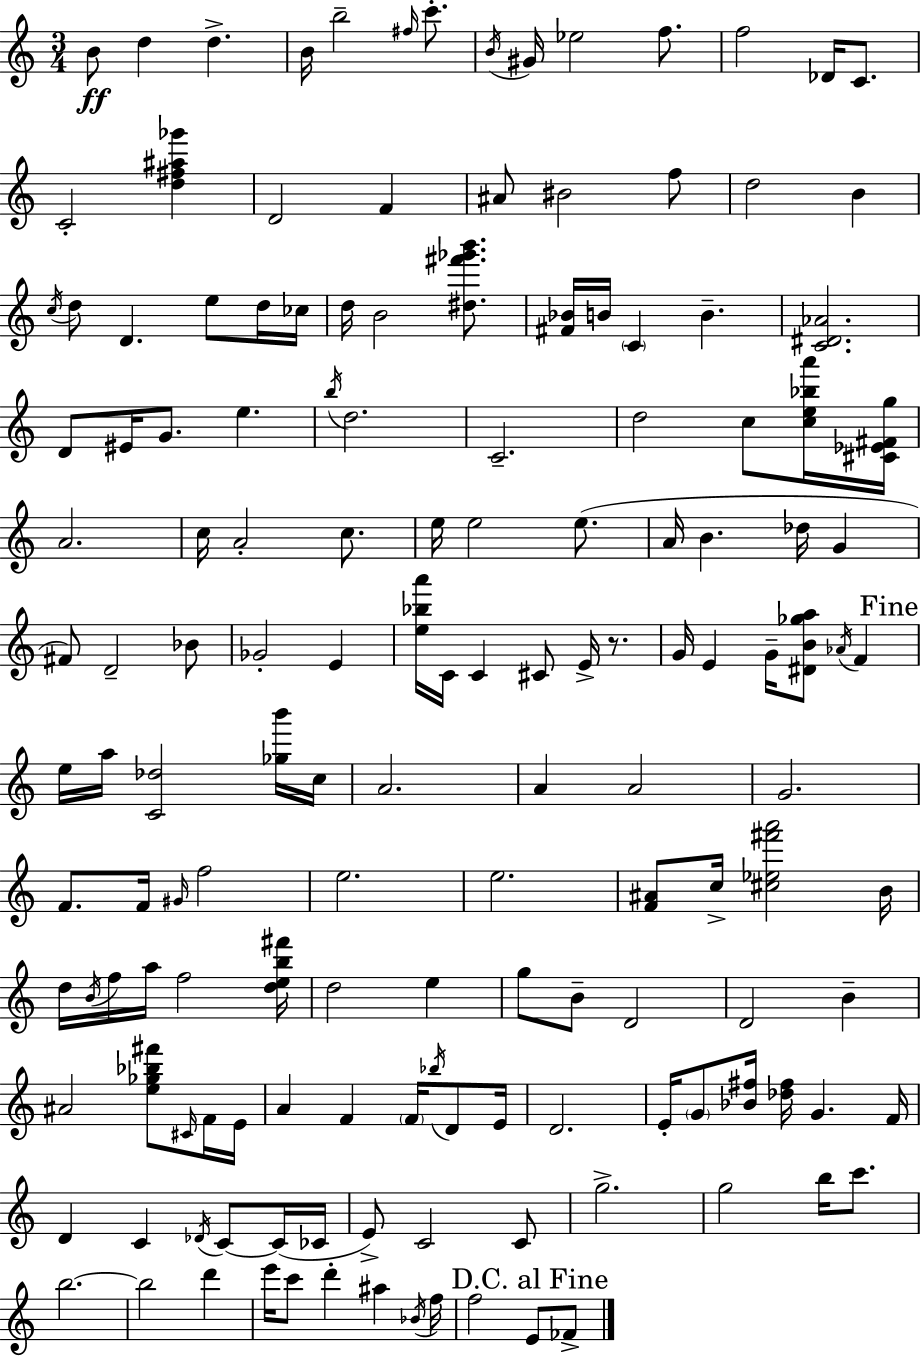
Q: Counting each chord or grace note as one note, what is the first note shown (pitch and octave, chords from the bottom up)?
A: B4